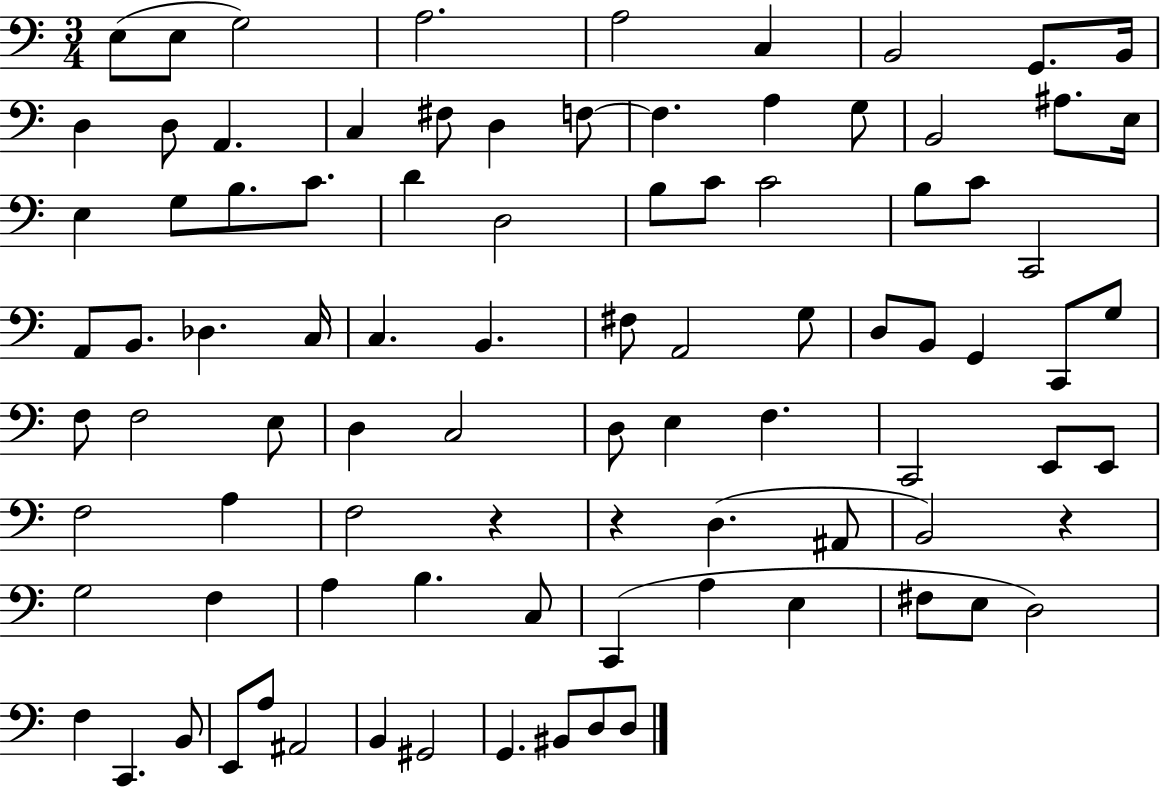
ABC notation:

X:1
T:
M:3/4
L:1/8
K:C clef=bass
(E, E, G,4) | A,6 | A,4 C,2 | B,,4 G,,3/2 B,,/2 |
D,2 D, A,,3 | C,2 ^F, D,2 =F,- | F,3 A,2 G, | B,,4 ^A,3/2 E,/2 |
E,2 G, B,3/2 C3/2 | D2 D,4 | B, C C4 | B, C C,,4 |
A,, B,,3/2 _D,3 C,/2 | C,3 B,,3 | ^F, A,,4 G, | D, B,, G,,2 C,, G, |
F, F,4 E, | D,2 C,4 | D, E,2 F,3 | C,,4 E,, E,, |
F,4 A,2 | F,4 z2 | z2 (D,3 ^A,, | B,,4) z2 |
G,4 F,2 | A,2 B,3 C, | (C,,2 A,2 E,2 | ^F, E, D,4) |
F,2 C,,3 B,, | E,, A, ^A,,4 | B,,2 ^G,,4 | G,,3 ^B,, D, D, |]